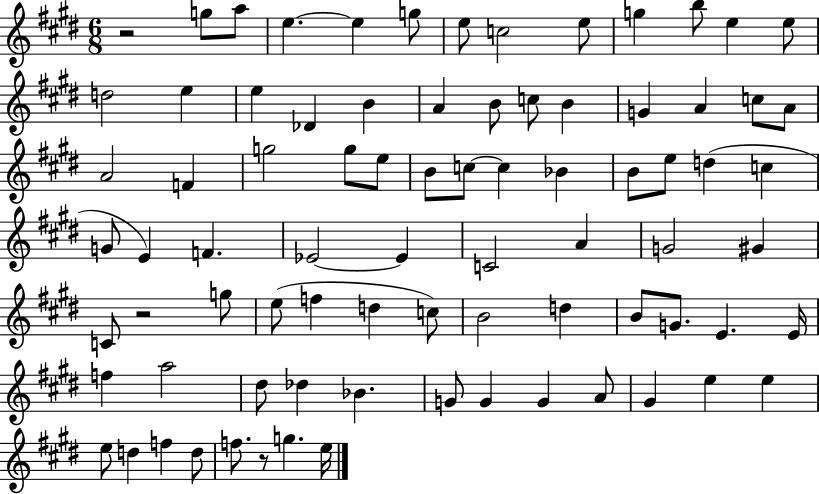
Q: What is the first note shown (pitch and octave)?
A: G5